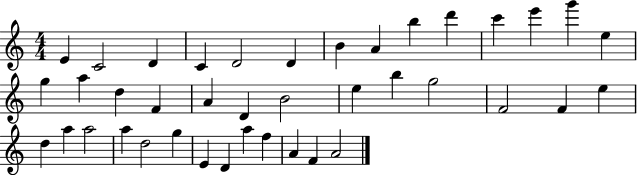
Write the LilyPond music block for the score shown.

{
  \clef treble
  \numericTimeSignature
  \time 4/4
  \key c \major
  e'4 c'2 d'4 | c'4 d'2 d'4 | b'4 a'4 b''4 d'''4 | c'''4 e'''4 g'''4 e''4 | \break g''4 a''4 d''4 f'4 | a'4 d'4 b'2 | e''4 b''4 g''2 | f'2 f'4 e''4 | \break d''4 a''4 a''2 | a''4 d''2 g''4 | e'4 d'4 a''4 f''4 | a'4 f'4 a'2 | \break \bar "|."
}